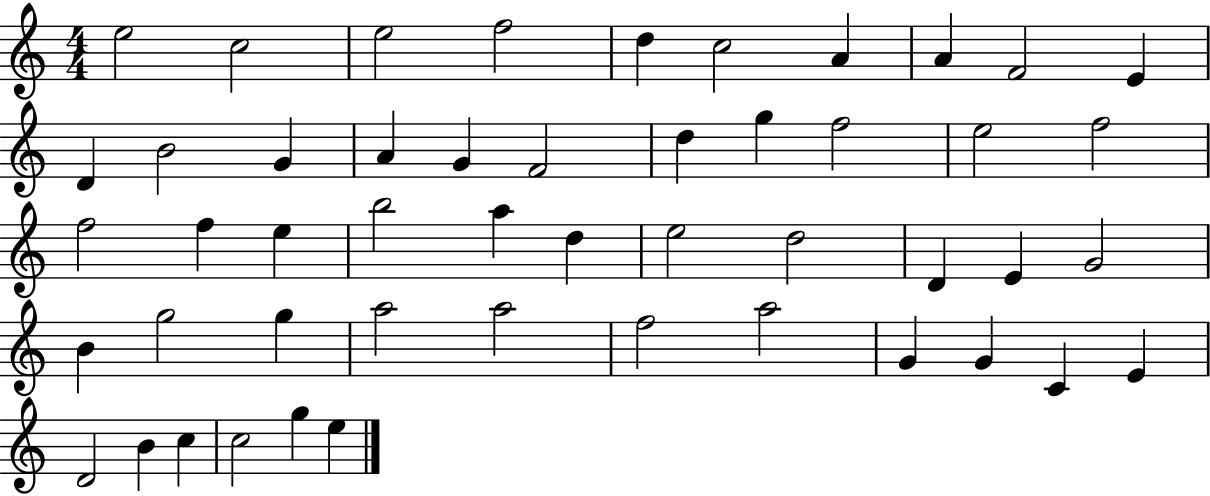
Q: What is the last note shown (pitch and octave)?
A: E5